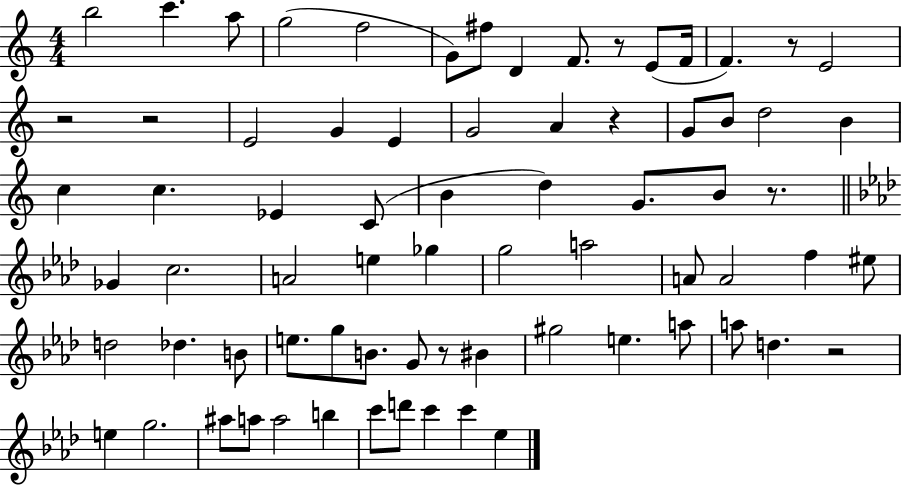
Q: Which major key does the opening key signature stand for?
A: C major